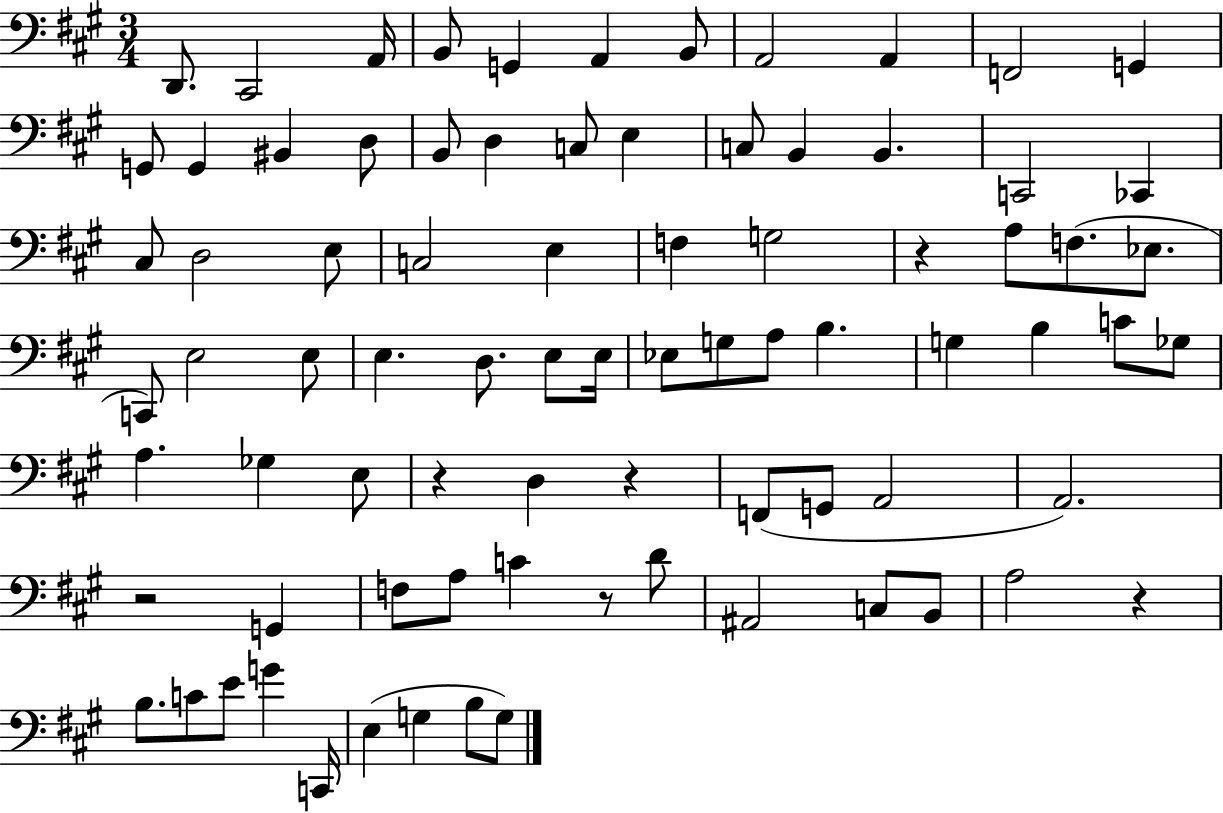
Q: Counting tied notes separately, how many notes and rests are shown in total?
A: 81